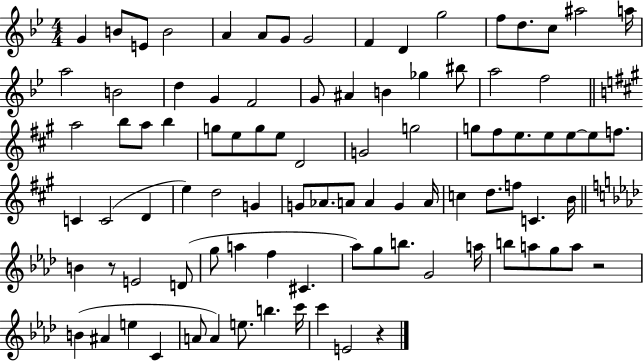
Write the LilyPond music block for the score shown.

{
  \clef treble
  \numericTimeSignature
  \time 4/4
  \key bes \major
  g'4 b'8 e'8 b'2 | a'4 a'8 g'8 g'2 | f'4 d'4 g''2 | f''8 d''8. c''8 ais''2 a''16 | \break a''2 b'2 | d''4 g'4 f'2 | g'8 ais'4 b'4 ges''4 bis''8 | a''2 f''2 | \break \bar "||" \break \key a \major a''2 b''8 a''8 b''4 | g''8 e''8 g''8 e''8 d'2 | g'2 g''2 | g''8 fis''8 e''8. e''8 e''8~ e''8 f''8. | \break c'4 c'2( d'4 | e''4) d''2 g'4 | g'8 aes'8. a'8 a'4 g'4 a'16 | c''4 d''8. f''8 c'4. b'16 | \break \bar "||" \break \key aes \major b'4 r8 e'2 d'8( | g''8 a''4 f''4 cis'4. | aes''8) g''8 b''8. g'2 a''16 | b''8 a''8 g''8 a''8 r2 | \break b'4( ais'4 e''4 c'4 | a'8 a'4) e''8. b''4. c'''16 | c'''4 e'2 r4 | \bar "|."
}